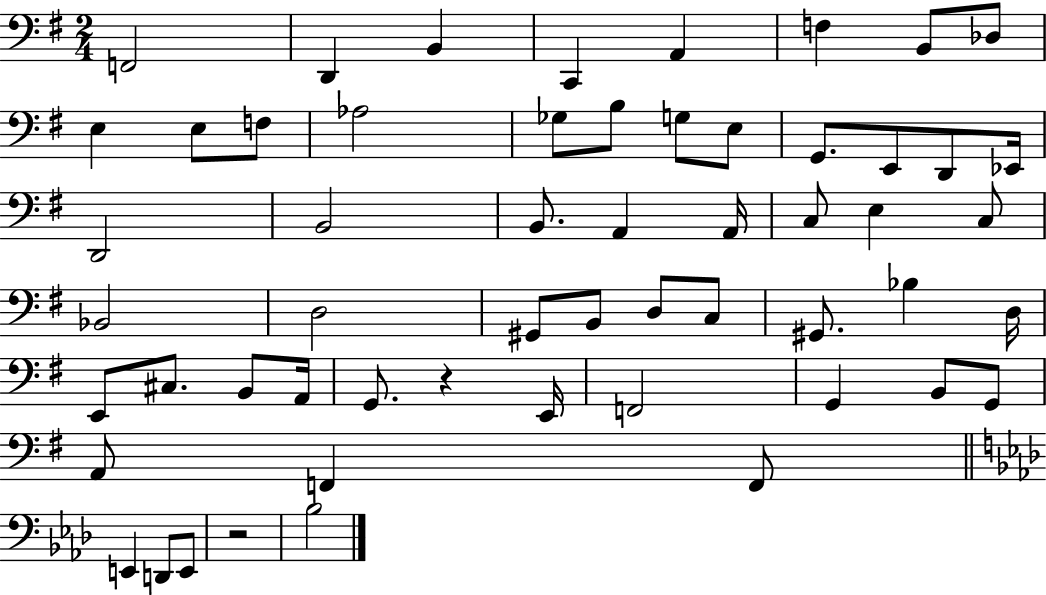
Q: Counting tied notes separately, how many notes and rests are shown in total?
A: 56